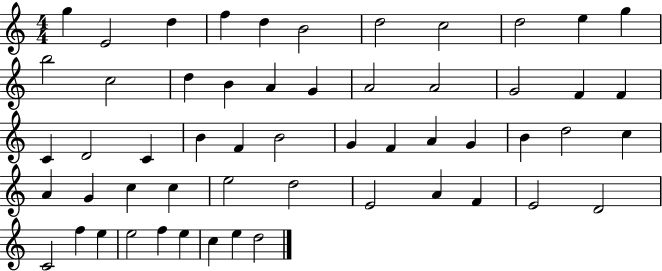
G5/q E4/h D5/q F5/q D5/q B4/h D5/h C5/h D5/h E5/q G5/q B5/h C5/h D5/q B4/q A4/q G4/q A4/h A4/h G4/h F4/q F4/q C4/q D4/h C4/q B4/q F4/q B4/h G4/q F4/q A4/q G4/q B4/q D5/h C5/q A4/q G4/q C5/q C5/q E5/h D5/h E4/h A4/q F4/q E4/h D4/h C4/h F5/q E5/q E5/h F5/q E5/q C5/q E5/q D5/h